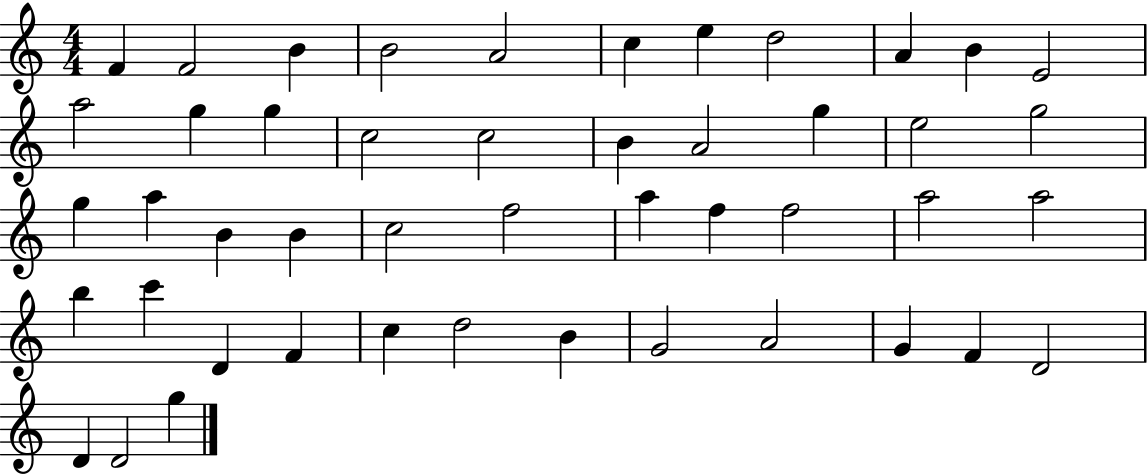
X:1
T:
M:4/4
L:1/8
K:C
F2 F4 B2 | B4 A4 | c2 e2 d4 | A2 B2 E4 |
a4 g2 g2 | c4 c4 | B2 A4 g2 | e4 g4 |
g2 a2 B2 B2 | c4 f4 | a2 f2 f4 | a4 a4 |
b2 c'2 D2 F2 | c2 d4 B2 | G4 A4 | G2 F2 D4 |
D2 D4 g2 |]